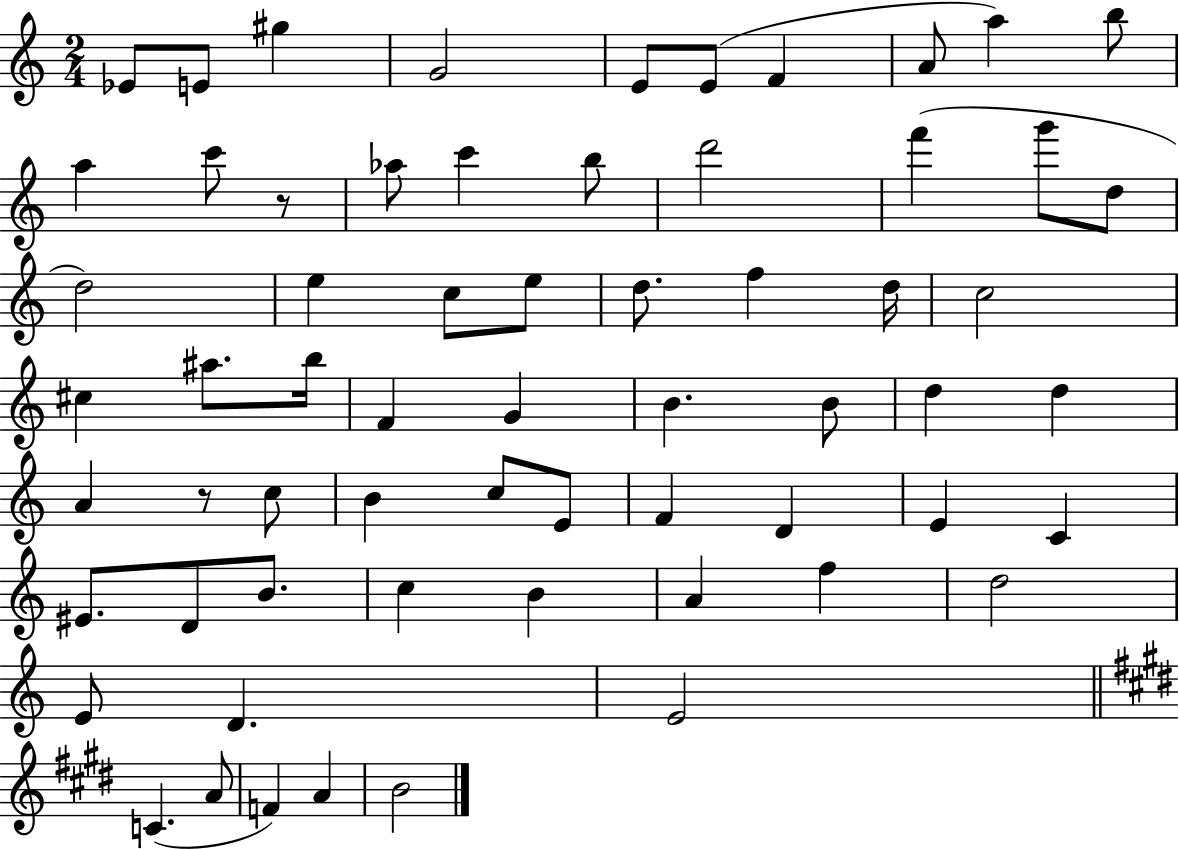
Eb4/e E4/e G#5/q G4/h E4/e E4/e F4/q A4/e A5/q B5/e A5/q C6/e R/e Ab5/e C6/q B5/e D6/h F6/q G6/e D5/e D5/h E5/q C5/e E5/e D5/e. F5/q D5/s C5/h C#5/q A#5/e. B5/s F4/q G4/q B4/q. B4/e D5/q D5/q A4/q R/e C5/e B4/q C5/e E4/e F4/q D4/q E4/q C4/q E#4/e. D4/e B4/e. C5/q B4/q A4/q F5/q D5/h E4/e D4/q. E4/h C4/q. A4/e F4/q A4/q B4/h